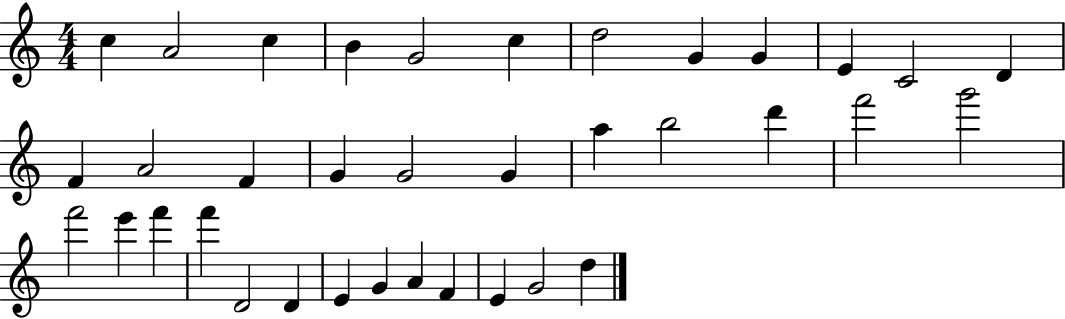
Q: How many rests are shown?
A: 0